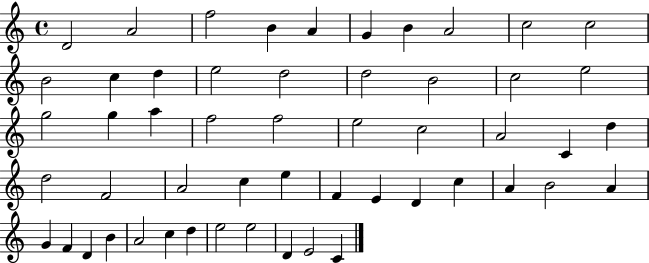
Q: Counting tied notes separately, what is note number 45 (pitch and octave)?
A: B4